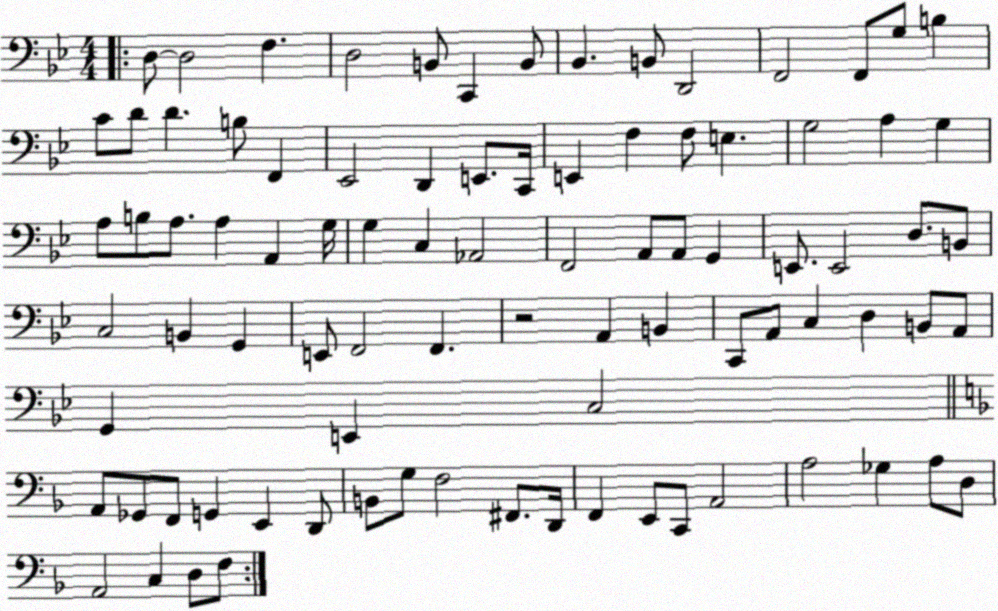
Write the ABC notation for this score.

X:1
T:
M:4/4
L:1/8
K:Bb clef=bass
|: D,- D,4 F,3 | D,4 =B,, C,,2 =B,, | B,,3 =B,, D,,4 | F,,4 F,, G, =B,2 |
C D D3 =B, F,,2 | E,,4 D,,2 =E,,3/2 C,,/2 | =E,,2 F,2 F, =E,3 | G,4 A,2 G,2 |
A, =B, A,3/2 A,2 A,,2 G,/2 | G,2 C,2 _A,,4 | F,,4 A,, A,, G,,2 | =E,,3/2 =E,,4 D,3/2 =B,, |
C,4 =B,,2 G,,2 | =E,, F,,4 F,,3 | z4 A,,2 =B,,2 | C,, A,, C,2 D,2 =B,, A,, |
G,,2 =E,,2 C,4 ||
K:F clef=bass
A,, _G,, F,, =G,,2 E,,2 D,, | =B,, G, F,4 ^F,,3/2 D,,/2 | F,,2 E,, C,, A,,4 | A,4 _G,2 A, D, |
A,,4 C,2 D, F, :|